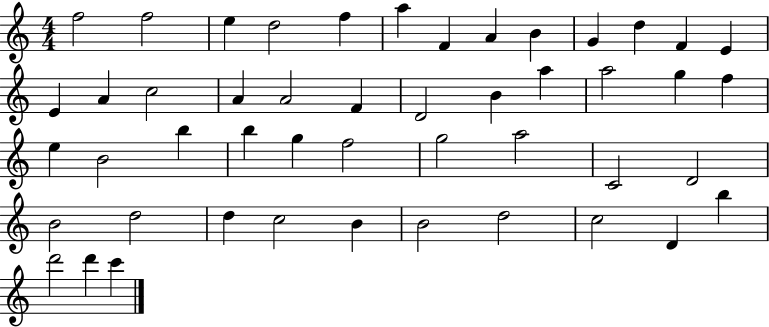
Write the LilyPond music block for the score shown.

{
  \clef treble
  \numericTimeSignature
  \time 4/4
  \key c \major
  f''2 f''2 | e''4 d''2 f''4 | a''4 f'4 a'4 b'4 | g'4 d''4 f'4 e'4 | \break e'4 a'4 c''2 | a'4 a'2 f'4 | d'2 b'4 a''4 | a''2 g''4 f''4 | \break e''4 b'2 b''4 | b''4 g''4 f''2 | g''2 a''2 | c'2 d'2 | \break b'2 d''2 | d''4 c''2 b'4 | b'2 d''2 | c''2 d'4 b''4 | \break d'''2 d'''4 c'''4 | \bar "|."
}